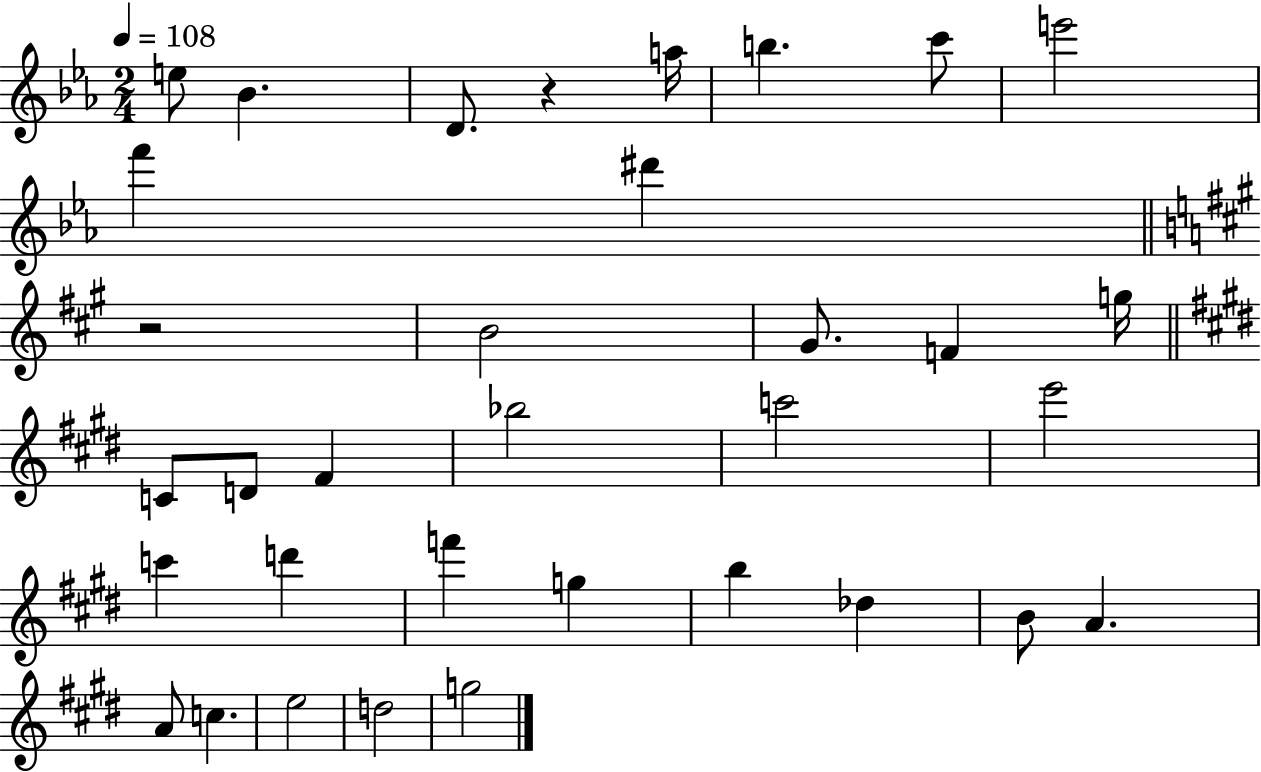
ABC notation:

X:1
T:
M:2/4
L:1/8
Q:1/4=108
K:Eb
=e B3 | D3/2 z2 =a/2 | =b3 c' | =e'4 |
f'2 ^d'2 ||
K:A
z4 | B4 | G3/2 =F2 =g/2 ||
K:E
=C =D F2 | _b4 | =c'4 | e'4 |
=c'2 =d'2 | =f'2 =g2 | b2 _d2 | B A3 |
A =c3 | e4 | =d4 | =g4 |]